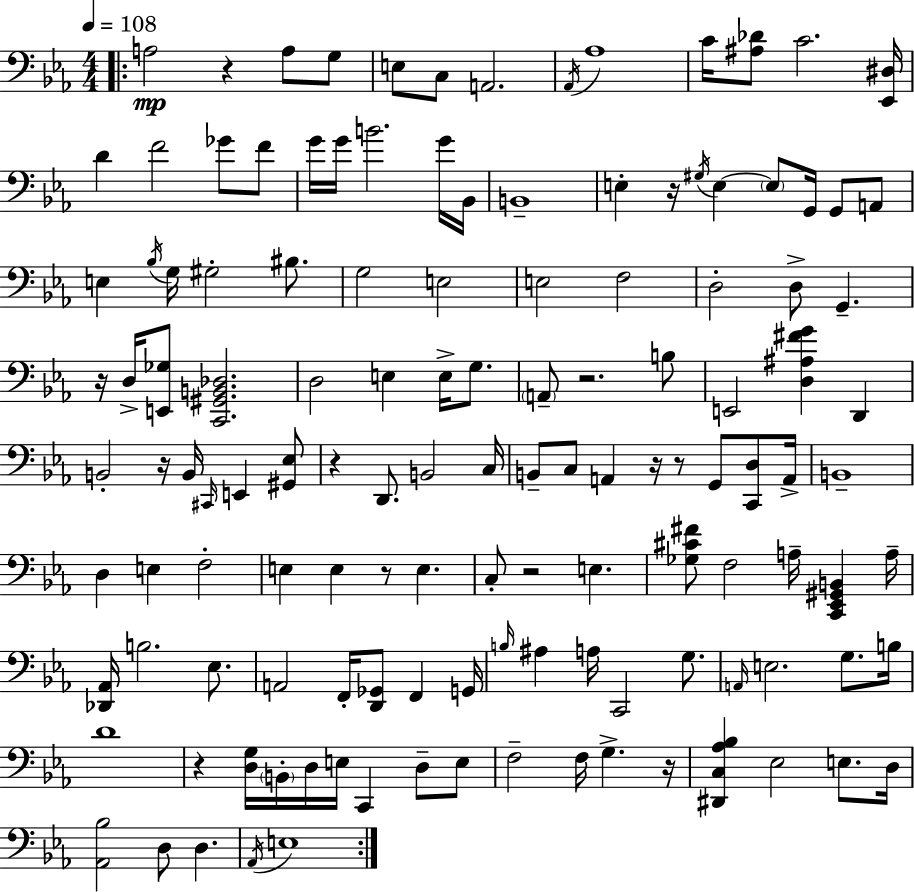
X:1
T:
M:4/4
L:1/8
Q:1/4=108
K:Eb clef=bass
|: !mp!=A,4 z2 =A, G, | =E, C, =A,,6 | {/A,,/2} A,8 | C/2 [^A,_D] C6 [E,,^D,]/2 |
D2 F4 _G F | G/2 G/2 =B6 G/2 _B,,/2 | !tenuto!=B,,8 | .=E,2 z/2 {/^G,/2} =E,2- =E, =G,,/2 =G,, =A,, |
=E,2 {/B,/2} G,/2 .^G,4 ^B,3/2 | G,4 =E,4 | =E,4 F,4 | .D,4 !accent!D, !tenuto!G,,3 |
z/2 !accent!D,/2 [=E,,_G,] [C,,^G,,=B,,_D,]6 | D,4 =E,2 !accent!=E,/2 G,3/2 | !tenuto!=A,, z6 =B, | =E,,4 [D,^A,^FG]2 D,,2 |
.=B,,4 z/2 =B,,/2 {^C,,/2} =E,,2 [^G,,_E,] | z2 D,,3/2 =B,,4 C,/2 | !tenuto!=B,, C, =A,,2 z/2 z G,, [C,,D,] !accent!=A,,/2 | !tenuto!=B,,8 |
D,2 =E,2 .F,4 | =E,2 =E,2 z =E,3 | .C, z4 =E,3 | [_G,^C^F] =F,4 !tenuto!=A,/2 [=C,,E,,^G,,=B,,]2 !tenuto!=A,/2 |
[_D,,A,,]/2 =B,6 E,3/2 | =A,,4 .F,,/2 [D,,_G,,] F,,2 =G,,/2 | {=B,/2} ^A,2 =A,/2 C,,4 G,3/2 | {=A,,/2} =E,6 G,3/2 =B,/2 |
D8 | z2 [D,G,]/2 .=B,,/2 D,/2 =E,/2 C,,2 !tenuto!D, =E, | !tenuto!F,4 F,/2 !accent!G,3 z/2 | [^D,,C,A,B,]2 E,4 =E,3/2 =D,/2 |
[A,,B,]4 D, D,3 | {/A,,/2} =E,8 :|